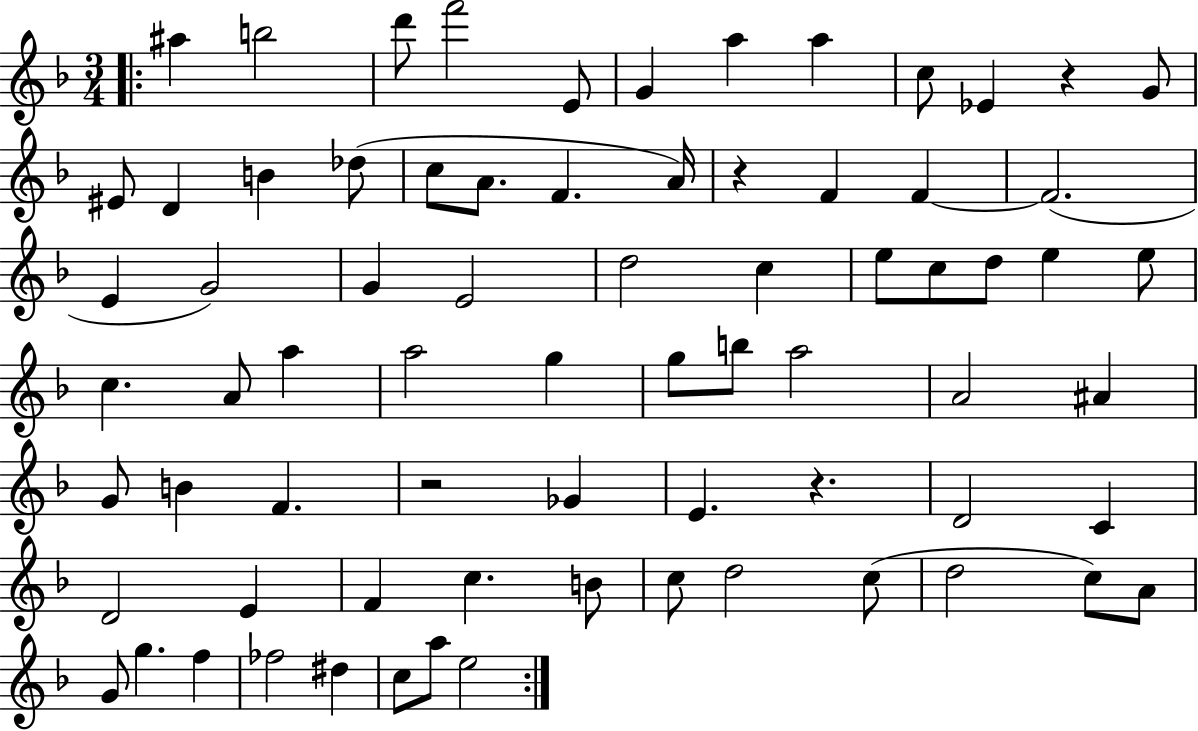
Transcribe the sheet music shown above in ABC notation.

X:1
T:
M:3/4
L:1/8
K:F
|: ^a2 =b4 | d' f'4 E | G2 a2 a2 | c _E2 z2 G |
^E D2 =B2 (_d | c A3/2 F3 A/2) | z2 F2 F2- | (F6 |
E2 G4) | G2 E4 | d4 c2 | e c d e2 e |
c3 A a2 | a4 g2 | g =b a4 | A4 ^A2 |
G =B2 F3 | z4 _G2 | E3 z3 | D4 C2 |
D4 E2 | F2 c3 =B | c d4 (c | d4 c) A |
G g3 f2 | _f4 ^d2 | c a e4 :|